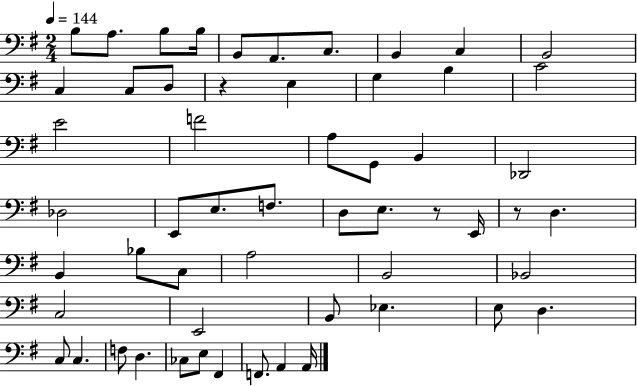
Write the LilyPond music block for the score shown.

{
  \clef bass
  \numericTimeSignature
  \time 2/4
  \key g \major
  \tempo 4 = 144
  b8 a8. b8 b16 | b,8 a,8. c8. | b,4 c4 | b,2 | \break c4 c8 d8 | r4 e4 | g4 b4 | c'2 | \break e'2 | f'2 | a8 g,8 b,4 | des,2 | \break des2 | e,8 e8. f8. | d8 e8. r8 e,16 | r8 d4. | \break b,4 bes8 c8 | a2 | b,2 | bes,2 | \break c2 | e,2 | b,8 ees4. | e8 d4. | \break c8 c4. | f8 d4. | ces8 e8 fis,4 | f,8. a,4 a,16 | \break \bar "|."
}